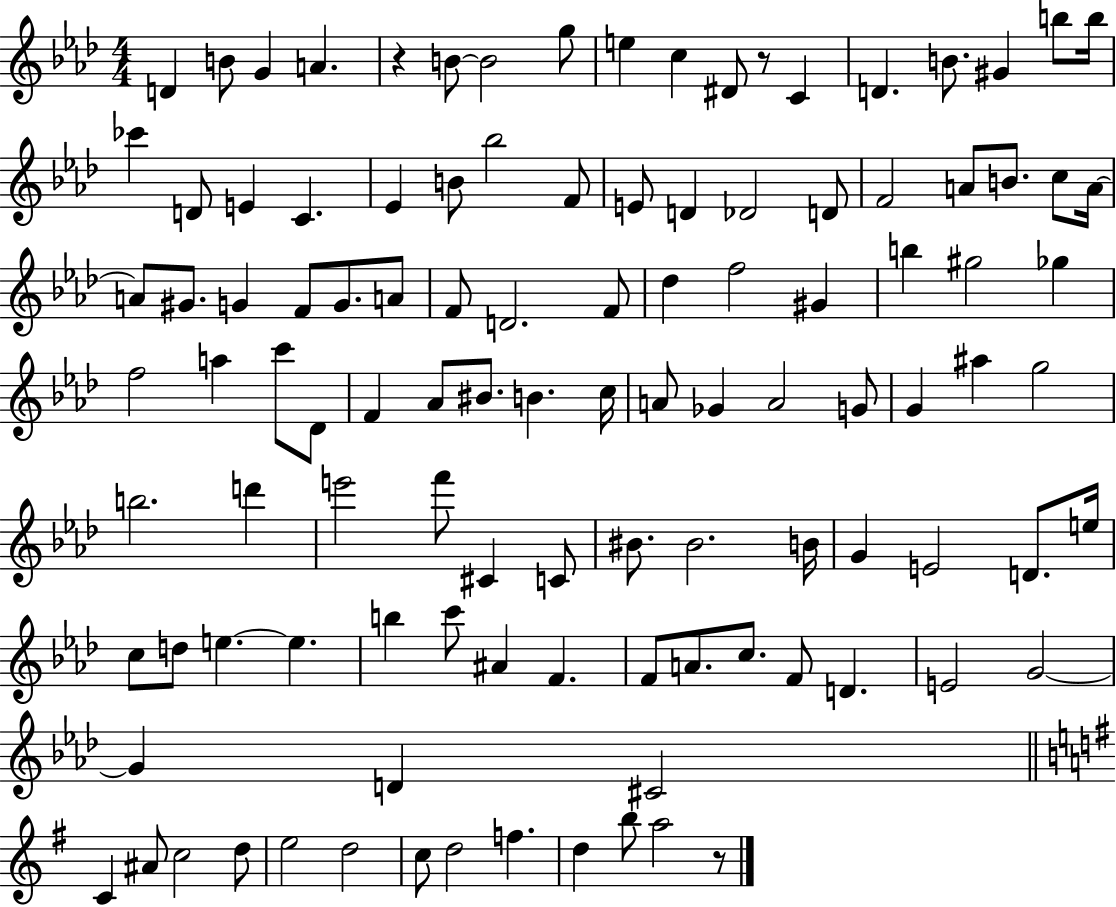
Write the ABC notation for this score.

X:1
T:
M:4/4
L:1/8
K:Ab
=D2 =B G2 =A3 | z2 =B- =B4 g | =e2 c2 ^D z C2 | =D3 =B3/2 ^G2 =b =b/2 |
_c'2 =D =E2 =C3 | E2 =B _b4 F | =E =D2 _D4 =D | F4 =A =B3/2 c =A/2- |
=A ^G3/2 =G2 F =G3/2 =A | F =D6 F | d2 f4 ^G2 | =b2 ^g4 _g2 |
f4 =a2 c' D | F2 A ^B3/2 =B3 c/2 | =A _G2 =A4 =G | G2 ^a2 g4 |
=b6 =d'2 | =e'4 f' ^C2 =C | ^B3/2 ^B6 =B/2 | G2 =E4 =D3/2 =e/2 |
c =d =e3- =e3 | =b2 c' ^A2 F3 | F =A3/2 c3/2 F =D3 | =E4 G4- |
G2 =D2 ^C4 ||
K:G
C2 ^A c4 d | e4 d4 | c d4 =f3 | d2 b a4 z |]